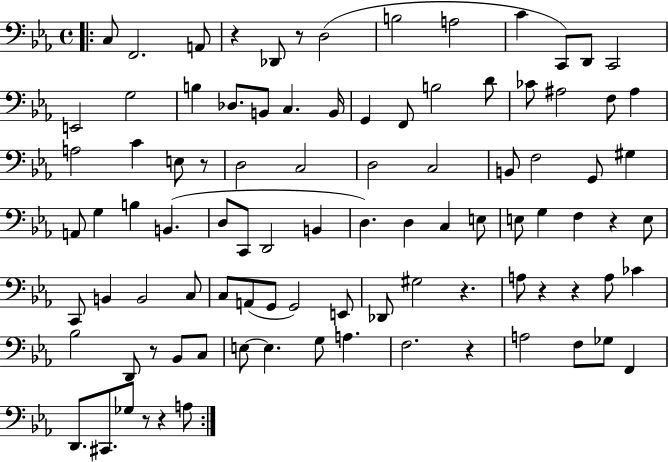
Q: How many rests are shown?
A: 11